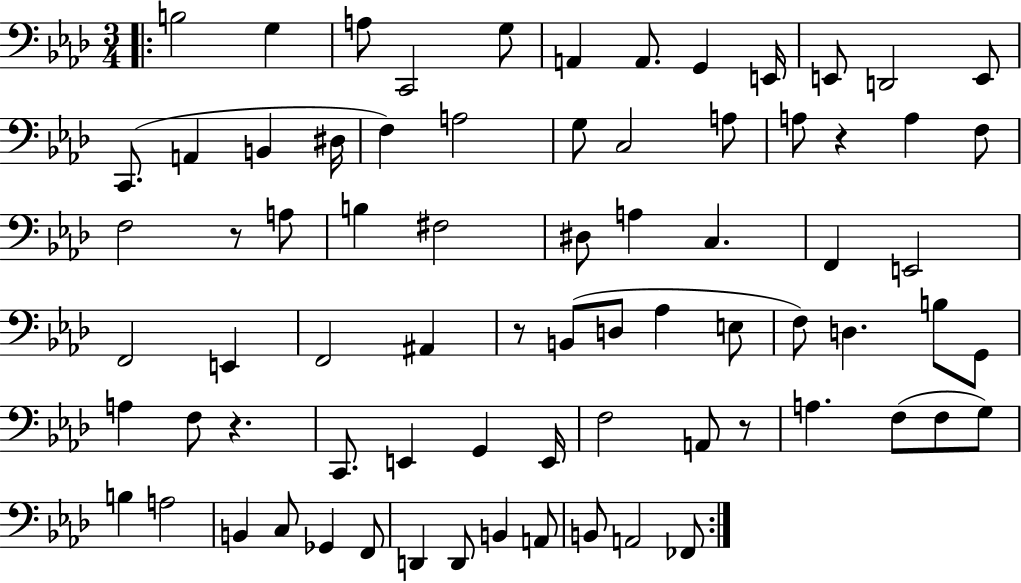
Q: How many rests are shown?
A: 5